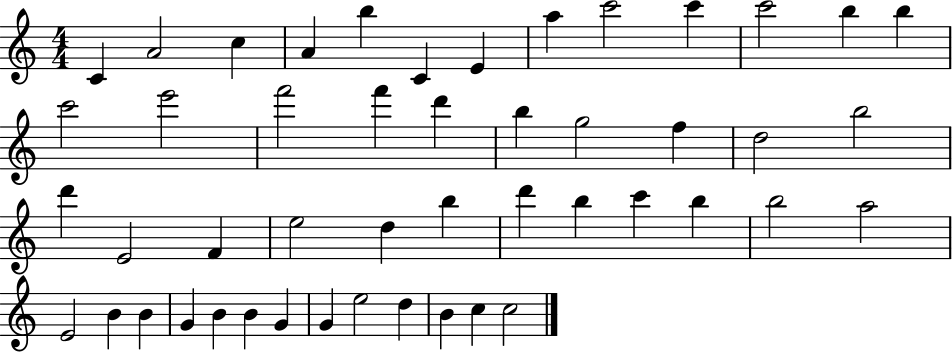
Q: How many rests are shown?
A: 0